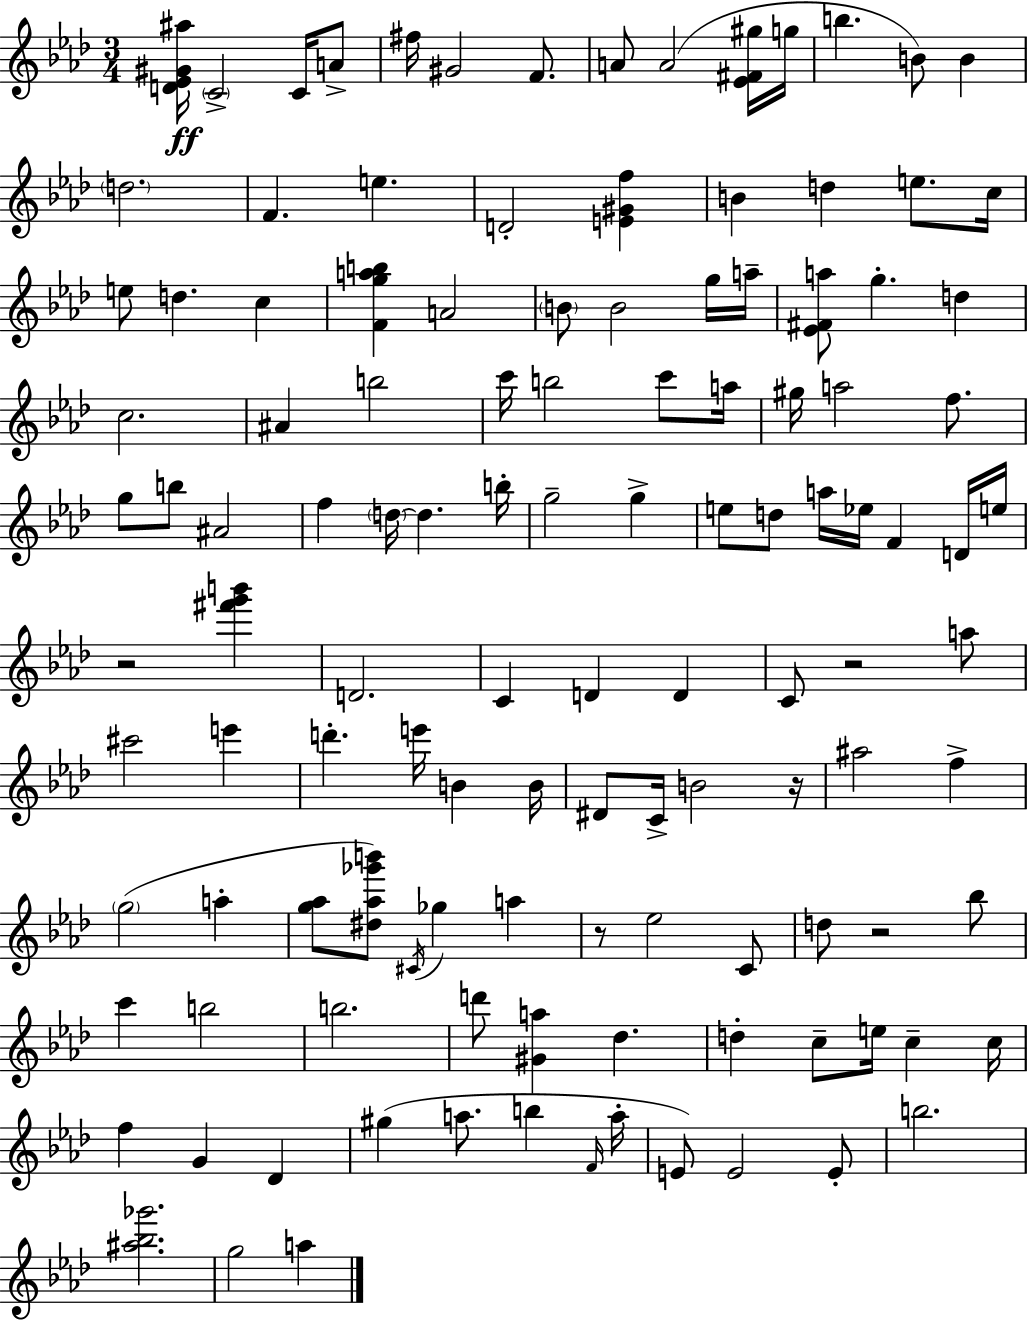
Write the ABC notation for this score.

X:1
T:
M:3/4
L:1/8
K:Ab
!ff![=DE^G^a]/2 !accent!C4 C/2 !accent!=A | ^f/2 ^G4 =F3/2 | =A (=A4 [E^F^g]/2 =g/2 | =b3 =B) =B2 |
=d6 | F3 =e3 | .=D4 [=E^Gf]2 | =B2 =d2 =e3/2 c/2 |
=e =d3 c2 | [Fg=a=b]2 =A4 | =B =B4 g/2 !tenuto!=a/2 | [E^F=a] .g3 =d2 |
c6 | ^A2 =b4 | c'/2 =b4 c' =a/2 | ^g/2 =a4 f3/2 |
g =b ^A4 | f2 =d/2- =d3 .=b/2 | !tenuto!g4 !accent!g2 | =e =d =a/2 _e/2 F2 =D/2 =e/2 |
z4 [^f'g'=b']2 | =D6 | C2 =D2 =D2 | C z4 =a |
^c'4 =e'2 | .=d'3 =e'/2 =B2 =B/2 | ^D !accent!C/2 =B4 z/2 | ^a4 !accent!f2 |
(g4 .=a2 | [ga] [^da_g'=b']) {/^C/2} _g2 =a2 | z e4 C | =d z4 b |
c'2 =b4 | =b6 | =d' [^G=a]2 _d3 | .=d2 !tenuto!c =e/2 !tenuto!c2 c/2 |
f2 G2 D2 | (^g2 =a3/2 =b2 {F/2} .=a/2 | =E) =E4 .=E | =b6 |
[^ab_g']6 | g4 =a2 |]